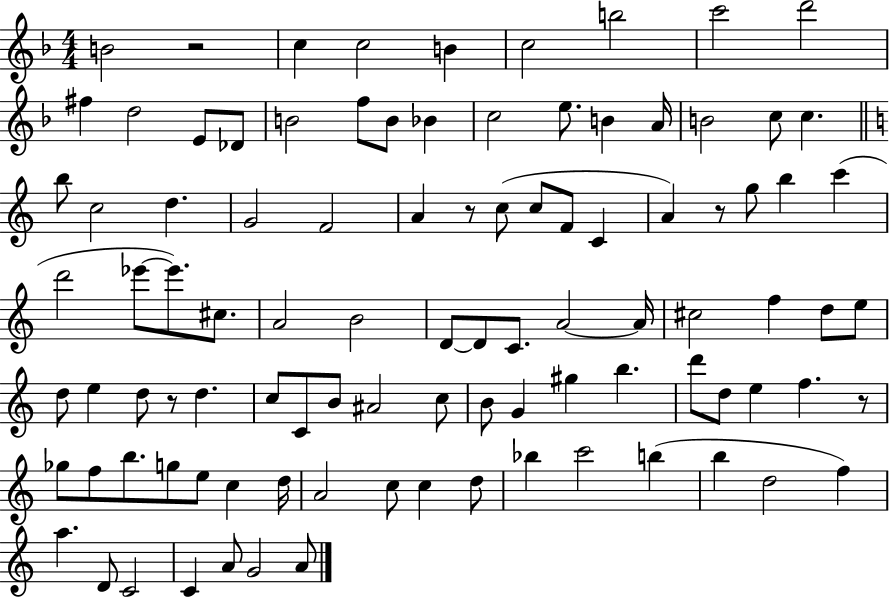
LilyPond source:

{
  \clef treble
  \numericTimeSignature
  \time 4/4
  \key f \major
  b'2 r2 | c''4 c''2 b'4 | c''2 b''2 | c'''2 d'''2 | \break fis''4 d''2 e'8 des'8 | b'2 f''8 b'8 bes'4 | c''2 e''8. b'4 a'16 | b'2 c''8 c''4. | \break \bar "||" \break \key a \minor b''8 c''2 d''4. | g'2 f'2 | a'4 r8 c''8( c''8 f'8 c'4 | a'4) r8 g''8 b''4 c'''4( | \break d'''2 ees'''8~ ees'''8.) cis''8. | a'2 b'2 | d'8~ d'8 c'8. a'2~ a'16 | cis''2 f''4 d''8 e''8 | \break d''8 e''4 d''8 r8 d''4. | c''8 c'8 b'8 ais'2 c''8 | b'8 g'4 gis''4 b''4. | d'''8 d''8 e''4 f''4. r8 | \break ges''8 f''8 b''8. g''8 e''8 c''4 d''16 | a'2 c''8 c''4 d''8 | bes''4 c'''2 b''4( | b''4 d''2 f''4) | \break a''4. d'8 c'2 | c'4 a'8 g'2 a'8 | \bar "|."
}